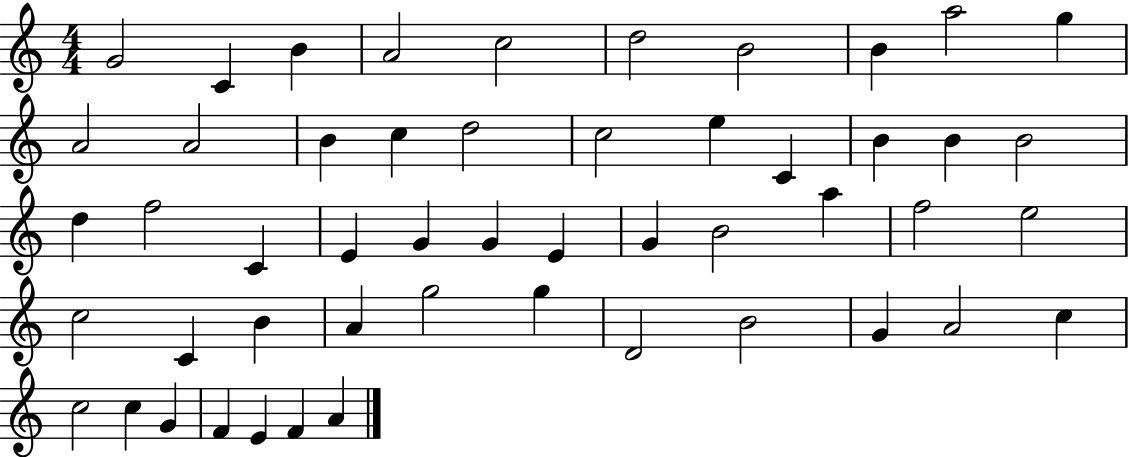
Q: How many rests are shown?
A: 0